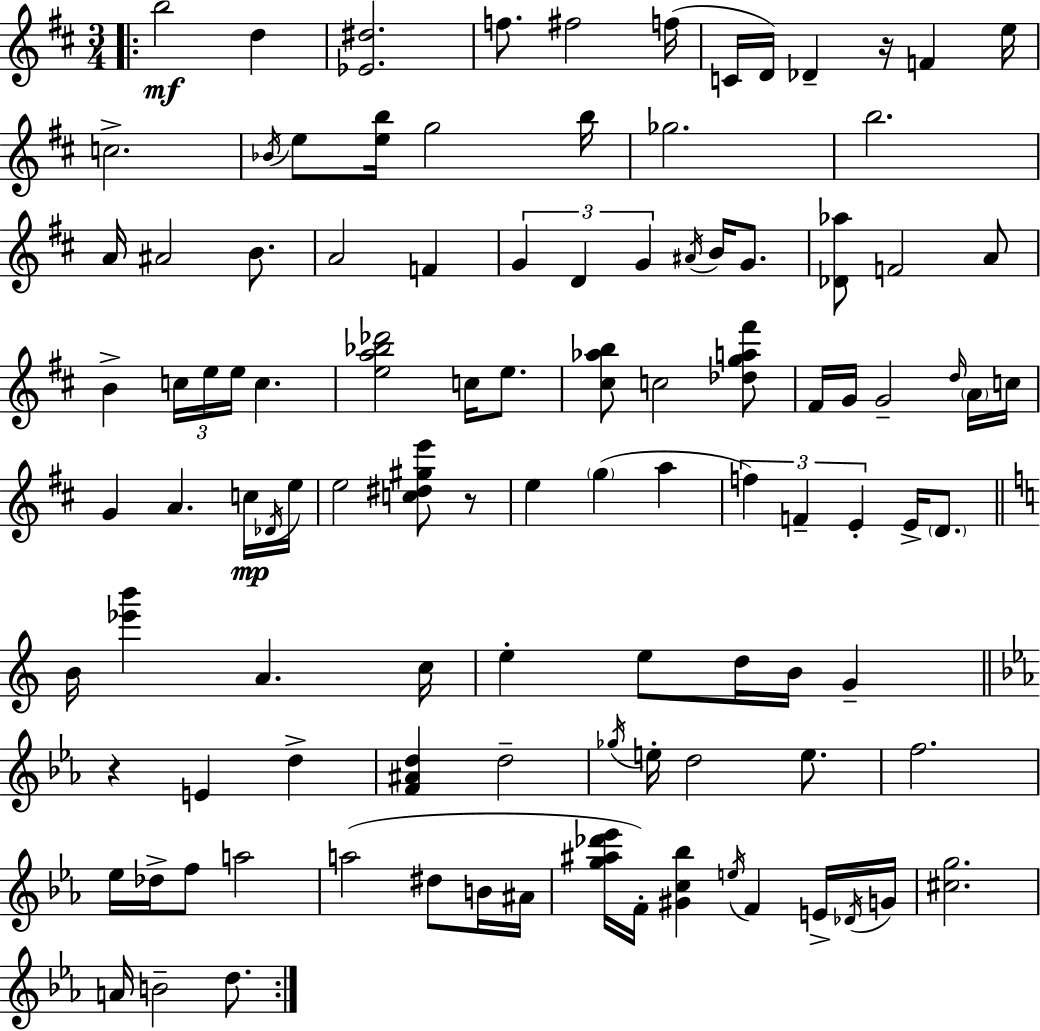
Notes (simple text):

B5/h D5/q [Eb4,D#5]/h. F5/e. F#5/h F5/s C4/s D4/s Db4/q R/s F4/q E5/s C5/h. {Bb4/s} E5/e [E5,B5]/s G5/h B5/s Gb5/h. B5/h. A4/s A#4/h B4/e. A4/h F4/q 3(G4/q D4/q G4/q) {A#4/s} B4/s G4/e. [Db4,Ab5]/e F4/h A4/e B4/q 3(C5/s E5/s E5/s) C5/q. [E5,A5,Bb5,Db6]/h C5/s E5/e. [C#5,Ab5,B5]/e C5/h [Db5,G5,A5,F#6]/e F#4/s G4/s G4/h {D5/s} A4/s C5/s G4/q A4/q. C5/s {Db4/s} E5/s E5/h [C5,D#5,G#5,E6]/e R/e E5/q G5/q A5/q 3(F5/q F4/q E4/q) E4/s D4/e. B4/s [Eb6,B6]/q A4/q. C5/s E5/q E5/e D5/s B4/s G4/q R/q E4/q D5/q [F4,A#4,D5]/q D5/h {Gb5/s} E5/s D5/h E5/e. F5/h. Eb5/s Db5/s F5/e A5/h A5/h D#5/e B4/s A#4/s [G5,A#5,Db6,Eb6]/s F4/s [G#4,C5,Bb5]/q {E5/s} F4/q E4/s {Db4/s} G4/s [C#5,G5]/h. A4/s B4/h D5/e.